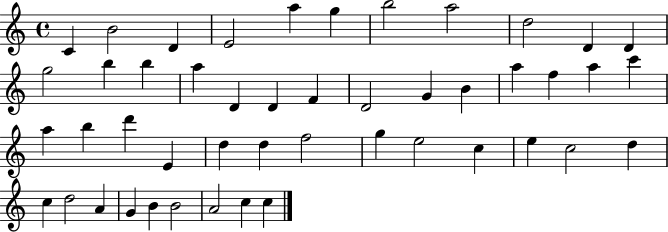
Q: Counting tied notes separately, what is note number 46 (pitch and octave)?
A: C5